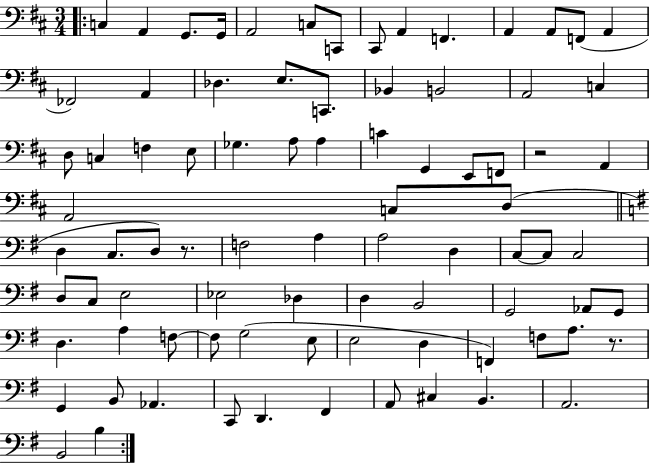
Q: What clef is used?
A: bass